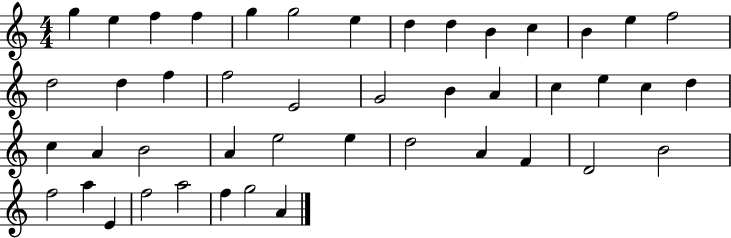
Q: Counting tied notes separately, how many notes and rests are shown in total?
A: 45